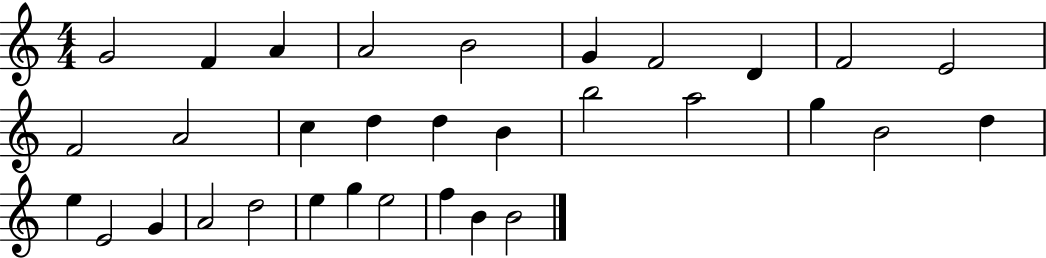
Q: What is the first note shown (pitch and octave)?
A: G4